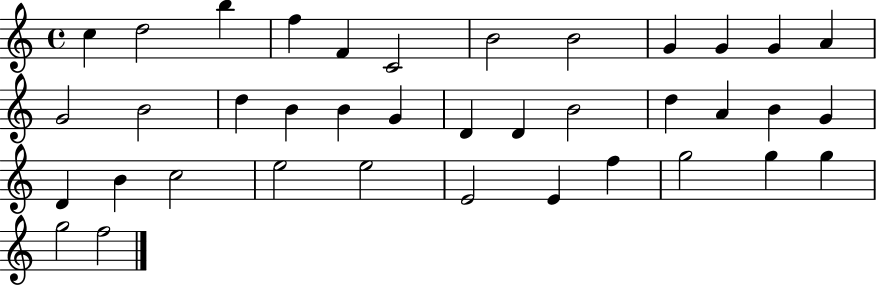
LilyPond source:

{
  \clef treble
  \time 4/4
  \defaultTimeSignature
  \key c \major
  c''4 d''2 b''4 | f''4 f'4 c'2 | b'2 b'2 | g'4 g'4 g'4 a'4 | \break g'2 b'2 | d''4 b'4 b'4 g'4 | d'4 d'4 b'2 | d''4 a'4 b'4 g'4 | \break d'4 b'4 c''2 | e''2 e''2 | e'2 e'4 f''4 | g''2 g''4 g''4 | \break g''2 f''2 | \bar "|."
}